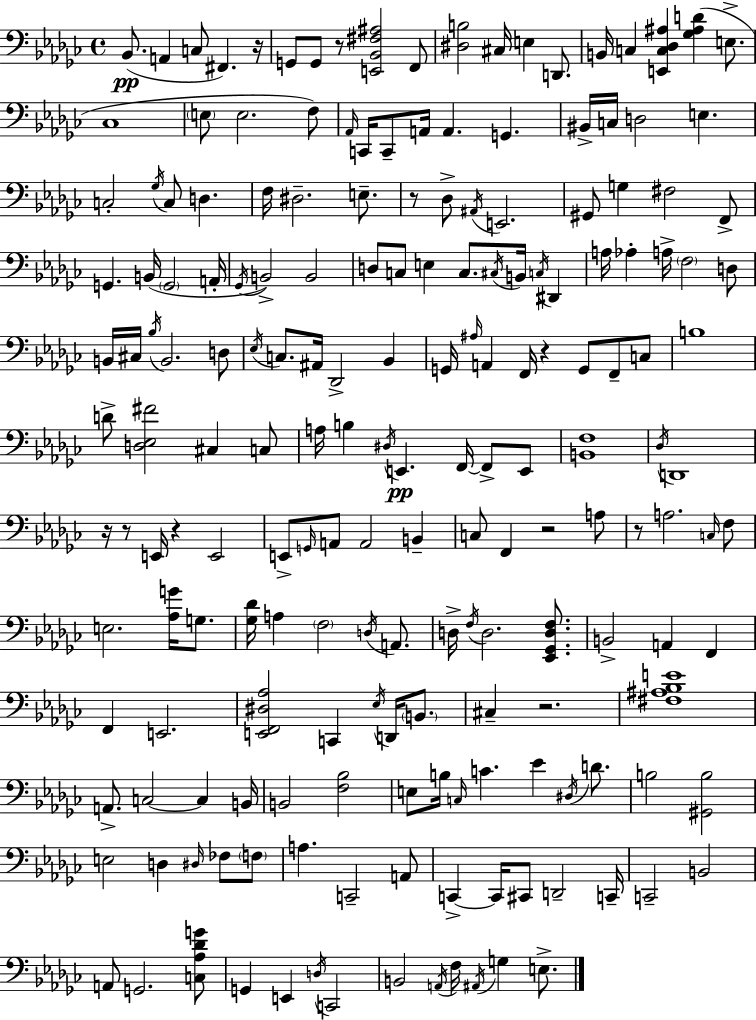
Bb2/e. A2/q C3/e F#2/q. R/s G2/e G2/e R/e [E2,Bb2,F#3,A#3]/h F2/e [D#3,B3]/h C#3/s E3/q D2/e. B2/s C3/q [E2,C3,Db3,A#3]/q [Gb3,A#3,D4]/q E3/e. Cb3/w E3/e E3/h. F3/e {Ab2/s} C2/s C2/e A2/s A2/q. G2/q. B#2/s C3/s D3/h E3/q. C3/h {Gb3/s} C3/e D3/q. F3/s D#3/h. E3/e. R/e Db3/e {A#2/s} E2/h. G#2/e G3/q F#3/h F2/e G2/q. B2/s G2/h A2/s {Gb2/s} B2/h B2/h D3/e C3/e E3/q C3/e. {C#3/s} B2/s {C3/s} D#2/q A3/s Ab3/q A3/s F3/h D3/e B2/s C#3/s {Bb3/s} B2/h. D3/e {Eb3/s} C3/e. A#2/s Db2/h Bb2/q G2/s {A#3/s} A2/q F2/s R/q G2/e F2/e C3/e B3/w D4/e [D3,Eb3,F#4]/h C#3/q C3/e A3/s B3/q {D#3/s} E2/q. F2/s F2/e E2/e [B2,F3]/w {Db3/s} D2/w R/s R/e E2/s R/q E2/h E2/e {G2/s} A2/e A2/h B2/q C3/e F2/q R/h A3/e R/e A3/h. {C3/s} F3/e E3/h. [Ab3,G4]/s G3/e. [Gb3,Db4]/s A3/q F3/h {D3/s} A2/e. D3/s {F3/s} D3/h. [Eb2,Gb2,D3,F3]/e. B2/h A2/q F2/q F2/q E2/h. [E2,F2,D#3,Ab3]/h C2/q {Eb3/s} D2/s B2/e. C#3/q R/h. [F#3,A#3,Bb3,E4]/w A2/e. C3/h C3/q B2/s B2/h [F3,Bb3]/h E3/e B3/s {C3/s} C4/q. Eb4/q {D#3/s} D4/e. B3/h [G#2,B3]/h E3/h D3/q {D#3/s} Fb3/e F3/e A3/q. C2/h A2/e C2/q C2/s C#2/e D2/h C2/s C2/h B2/h A2/e G2/h. [C3,Ab3,Db4,G4]/e G2/q E2/q {D3/s} C2/h B2/h {A2/s} F3/s {A#2/s} G3/q E3/e.